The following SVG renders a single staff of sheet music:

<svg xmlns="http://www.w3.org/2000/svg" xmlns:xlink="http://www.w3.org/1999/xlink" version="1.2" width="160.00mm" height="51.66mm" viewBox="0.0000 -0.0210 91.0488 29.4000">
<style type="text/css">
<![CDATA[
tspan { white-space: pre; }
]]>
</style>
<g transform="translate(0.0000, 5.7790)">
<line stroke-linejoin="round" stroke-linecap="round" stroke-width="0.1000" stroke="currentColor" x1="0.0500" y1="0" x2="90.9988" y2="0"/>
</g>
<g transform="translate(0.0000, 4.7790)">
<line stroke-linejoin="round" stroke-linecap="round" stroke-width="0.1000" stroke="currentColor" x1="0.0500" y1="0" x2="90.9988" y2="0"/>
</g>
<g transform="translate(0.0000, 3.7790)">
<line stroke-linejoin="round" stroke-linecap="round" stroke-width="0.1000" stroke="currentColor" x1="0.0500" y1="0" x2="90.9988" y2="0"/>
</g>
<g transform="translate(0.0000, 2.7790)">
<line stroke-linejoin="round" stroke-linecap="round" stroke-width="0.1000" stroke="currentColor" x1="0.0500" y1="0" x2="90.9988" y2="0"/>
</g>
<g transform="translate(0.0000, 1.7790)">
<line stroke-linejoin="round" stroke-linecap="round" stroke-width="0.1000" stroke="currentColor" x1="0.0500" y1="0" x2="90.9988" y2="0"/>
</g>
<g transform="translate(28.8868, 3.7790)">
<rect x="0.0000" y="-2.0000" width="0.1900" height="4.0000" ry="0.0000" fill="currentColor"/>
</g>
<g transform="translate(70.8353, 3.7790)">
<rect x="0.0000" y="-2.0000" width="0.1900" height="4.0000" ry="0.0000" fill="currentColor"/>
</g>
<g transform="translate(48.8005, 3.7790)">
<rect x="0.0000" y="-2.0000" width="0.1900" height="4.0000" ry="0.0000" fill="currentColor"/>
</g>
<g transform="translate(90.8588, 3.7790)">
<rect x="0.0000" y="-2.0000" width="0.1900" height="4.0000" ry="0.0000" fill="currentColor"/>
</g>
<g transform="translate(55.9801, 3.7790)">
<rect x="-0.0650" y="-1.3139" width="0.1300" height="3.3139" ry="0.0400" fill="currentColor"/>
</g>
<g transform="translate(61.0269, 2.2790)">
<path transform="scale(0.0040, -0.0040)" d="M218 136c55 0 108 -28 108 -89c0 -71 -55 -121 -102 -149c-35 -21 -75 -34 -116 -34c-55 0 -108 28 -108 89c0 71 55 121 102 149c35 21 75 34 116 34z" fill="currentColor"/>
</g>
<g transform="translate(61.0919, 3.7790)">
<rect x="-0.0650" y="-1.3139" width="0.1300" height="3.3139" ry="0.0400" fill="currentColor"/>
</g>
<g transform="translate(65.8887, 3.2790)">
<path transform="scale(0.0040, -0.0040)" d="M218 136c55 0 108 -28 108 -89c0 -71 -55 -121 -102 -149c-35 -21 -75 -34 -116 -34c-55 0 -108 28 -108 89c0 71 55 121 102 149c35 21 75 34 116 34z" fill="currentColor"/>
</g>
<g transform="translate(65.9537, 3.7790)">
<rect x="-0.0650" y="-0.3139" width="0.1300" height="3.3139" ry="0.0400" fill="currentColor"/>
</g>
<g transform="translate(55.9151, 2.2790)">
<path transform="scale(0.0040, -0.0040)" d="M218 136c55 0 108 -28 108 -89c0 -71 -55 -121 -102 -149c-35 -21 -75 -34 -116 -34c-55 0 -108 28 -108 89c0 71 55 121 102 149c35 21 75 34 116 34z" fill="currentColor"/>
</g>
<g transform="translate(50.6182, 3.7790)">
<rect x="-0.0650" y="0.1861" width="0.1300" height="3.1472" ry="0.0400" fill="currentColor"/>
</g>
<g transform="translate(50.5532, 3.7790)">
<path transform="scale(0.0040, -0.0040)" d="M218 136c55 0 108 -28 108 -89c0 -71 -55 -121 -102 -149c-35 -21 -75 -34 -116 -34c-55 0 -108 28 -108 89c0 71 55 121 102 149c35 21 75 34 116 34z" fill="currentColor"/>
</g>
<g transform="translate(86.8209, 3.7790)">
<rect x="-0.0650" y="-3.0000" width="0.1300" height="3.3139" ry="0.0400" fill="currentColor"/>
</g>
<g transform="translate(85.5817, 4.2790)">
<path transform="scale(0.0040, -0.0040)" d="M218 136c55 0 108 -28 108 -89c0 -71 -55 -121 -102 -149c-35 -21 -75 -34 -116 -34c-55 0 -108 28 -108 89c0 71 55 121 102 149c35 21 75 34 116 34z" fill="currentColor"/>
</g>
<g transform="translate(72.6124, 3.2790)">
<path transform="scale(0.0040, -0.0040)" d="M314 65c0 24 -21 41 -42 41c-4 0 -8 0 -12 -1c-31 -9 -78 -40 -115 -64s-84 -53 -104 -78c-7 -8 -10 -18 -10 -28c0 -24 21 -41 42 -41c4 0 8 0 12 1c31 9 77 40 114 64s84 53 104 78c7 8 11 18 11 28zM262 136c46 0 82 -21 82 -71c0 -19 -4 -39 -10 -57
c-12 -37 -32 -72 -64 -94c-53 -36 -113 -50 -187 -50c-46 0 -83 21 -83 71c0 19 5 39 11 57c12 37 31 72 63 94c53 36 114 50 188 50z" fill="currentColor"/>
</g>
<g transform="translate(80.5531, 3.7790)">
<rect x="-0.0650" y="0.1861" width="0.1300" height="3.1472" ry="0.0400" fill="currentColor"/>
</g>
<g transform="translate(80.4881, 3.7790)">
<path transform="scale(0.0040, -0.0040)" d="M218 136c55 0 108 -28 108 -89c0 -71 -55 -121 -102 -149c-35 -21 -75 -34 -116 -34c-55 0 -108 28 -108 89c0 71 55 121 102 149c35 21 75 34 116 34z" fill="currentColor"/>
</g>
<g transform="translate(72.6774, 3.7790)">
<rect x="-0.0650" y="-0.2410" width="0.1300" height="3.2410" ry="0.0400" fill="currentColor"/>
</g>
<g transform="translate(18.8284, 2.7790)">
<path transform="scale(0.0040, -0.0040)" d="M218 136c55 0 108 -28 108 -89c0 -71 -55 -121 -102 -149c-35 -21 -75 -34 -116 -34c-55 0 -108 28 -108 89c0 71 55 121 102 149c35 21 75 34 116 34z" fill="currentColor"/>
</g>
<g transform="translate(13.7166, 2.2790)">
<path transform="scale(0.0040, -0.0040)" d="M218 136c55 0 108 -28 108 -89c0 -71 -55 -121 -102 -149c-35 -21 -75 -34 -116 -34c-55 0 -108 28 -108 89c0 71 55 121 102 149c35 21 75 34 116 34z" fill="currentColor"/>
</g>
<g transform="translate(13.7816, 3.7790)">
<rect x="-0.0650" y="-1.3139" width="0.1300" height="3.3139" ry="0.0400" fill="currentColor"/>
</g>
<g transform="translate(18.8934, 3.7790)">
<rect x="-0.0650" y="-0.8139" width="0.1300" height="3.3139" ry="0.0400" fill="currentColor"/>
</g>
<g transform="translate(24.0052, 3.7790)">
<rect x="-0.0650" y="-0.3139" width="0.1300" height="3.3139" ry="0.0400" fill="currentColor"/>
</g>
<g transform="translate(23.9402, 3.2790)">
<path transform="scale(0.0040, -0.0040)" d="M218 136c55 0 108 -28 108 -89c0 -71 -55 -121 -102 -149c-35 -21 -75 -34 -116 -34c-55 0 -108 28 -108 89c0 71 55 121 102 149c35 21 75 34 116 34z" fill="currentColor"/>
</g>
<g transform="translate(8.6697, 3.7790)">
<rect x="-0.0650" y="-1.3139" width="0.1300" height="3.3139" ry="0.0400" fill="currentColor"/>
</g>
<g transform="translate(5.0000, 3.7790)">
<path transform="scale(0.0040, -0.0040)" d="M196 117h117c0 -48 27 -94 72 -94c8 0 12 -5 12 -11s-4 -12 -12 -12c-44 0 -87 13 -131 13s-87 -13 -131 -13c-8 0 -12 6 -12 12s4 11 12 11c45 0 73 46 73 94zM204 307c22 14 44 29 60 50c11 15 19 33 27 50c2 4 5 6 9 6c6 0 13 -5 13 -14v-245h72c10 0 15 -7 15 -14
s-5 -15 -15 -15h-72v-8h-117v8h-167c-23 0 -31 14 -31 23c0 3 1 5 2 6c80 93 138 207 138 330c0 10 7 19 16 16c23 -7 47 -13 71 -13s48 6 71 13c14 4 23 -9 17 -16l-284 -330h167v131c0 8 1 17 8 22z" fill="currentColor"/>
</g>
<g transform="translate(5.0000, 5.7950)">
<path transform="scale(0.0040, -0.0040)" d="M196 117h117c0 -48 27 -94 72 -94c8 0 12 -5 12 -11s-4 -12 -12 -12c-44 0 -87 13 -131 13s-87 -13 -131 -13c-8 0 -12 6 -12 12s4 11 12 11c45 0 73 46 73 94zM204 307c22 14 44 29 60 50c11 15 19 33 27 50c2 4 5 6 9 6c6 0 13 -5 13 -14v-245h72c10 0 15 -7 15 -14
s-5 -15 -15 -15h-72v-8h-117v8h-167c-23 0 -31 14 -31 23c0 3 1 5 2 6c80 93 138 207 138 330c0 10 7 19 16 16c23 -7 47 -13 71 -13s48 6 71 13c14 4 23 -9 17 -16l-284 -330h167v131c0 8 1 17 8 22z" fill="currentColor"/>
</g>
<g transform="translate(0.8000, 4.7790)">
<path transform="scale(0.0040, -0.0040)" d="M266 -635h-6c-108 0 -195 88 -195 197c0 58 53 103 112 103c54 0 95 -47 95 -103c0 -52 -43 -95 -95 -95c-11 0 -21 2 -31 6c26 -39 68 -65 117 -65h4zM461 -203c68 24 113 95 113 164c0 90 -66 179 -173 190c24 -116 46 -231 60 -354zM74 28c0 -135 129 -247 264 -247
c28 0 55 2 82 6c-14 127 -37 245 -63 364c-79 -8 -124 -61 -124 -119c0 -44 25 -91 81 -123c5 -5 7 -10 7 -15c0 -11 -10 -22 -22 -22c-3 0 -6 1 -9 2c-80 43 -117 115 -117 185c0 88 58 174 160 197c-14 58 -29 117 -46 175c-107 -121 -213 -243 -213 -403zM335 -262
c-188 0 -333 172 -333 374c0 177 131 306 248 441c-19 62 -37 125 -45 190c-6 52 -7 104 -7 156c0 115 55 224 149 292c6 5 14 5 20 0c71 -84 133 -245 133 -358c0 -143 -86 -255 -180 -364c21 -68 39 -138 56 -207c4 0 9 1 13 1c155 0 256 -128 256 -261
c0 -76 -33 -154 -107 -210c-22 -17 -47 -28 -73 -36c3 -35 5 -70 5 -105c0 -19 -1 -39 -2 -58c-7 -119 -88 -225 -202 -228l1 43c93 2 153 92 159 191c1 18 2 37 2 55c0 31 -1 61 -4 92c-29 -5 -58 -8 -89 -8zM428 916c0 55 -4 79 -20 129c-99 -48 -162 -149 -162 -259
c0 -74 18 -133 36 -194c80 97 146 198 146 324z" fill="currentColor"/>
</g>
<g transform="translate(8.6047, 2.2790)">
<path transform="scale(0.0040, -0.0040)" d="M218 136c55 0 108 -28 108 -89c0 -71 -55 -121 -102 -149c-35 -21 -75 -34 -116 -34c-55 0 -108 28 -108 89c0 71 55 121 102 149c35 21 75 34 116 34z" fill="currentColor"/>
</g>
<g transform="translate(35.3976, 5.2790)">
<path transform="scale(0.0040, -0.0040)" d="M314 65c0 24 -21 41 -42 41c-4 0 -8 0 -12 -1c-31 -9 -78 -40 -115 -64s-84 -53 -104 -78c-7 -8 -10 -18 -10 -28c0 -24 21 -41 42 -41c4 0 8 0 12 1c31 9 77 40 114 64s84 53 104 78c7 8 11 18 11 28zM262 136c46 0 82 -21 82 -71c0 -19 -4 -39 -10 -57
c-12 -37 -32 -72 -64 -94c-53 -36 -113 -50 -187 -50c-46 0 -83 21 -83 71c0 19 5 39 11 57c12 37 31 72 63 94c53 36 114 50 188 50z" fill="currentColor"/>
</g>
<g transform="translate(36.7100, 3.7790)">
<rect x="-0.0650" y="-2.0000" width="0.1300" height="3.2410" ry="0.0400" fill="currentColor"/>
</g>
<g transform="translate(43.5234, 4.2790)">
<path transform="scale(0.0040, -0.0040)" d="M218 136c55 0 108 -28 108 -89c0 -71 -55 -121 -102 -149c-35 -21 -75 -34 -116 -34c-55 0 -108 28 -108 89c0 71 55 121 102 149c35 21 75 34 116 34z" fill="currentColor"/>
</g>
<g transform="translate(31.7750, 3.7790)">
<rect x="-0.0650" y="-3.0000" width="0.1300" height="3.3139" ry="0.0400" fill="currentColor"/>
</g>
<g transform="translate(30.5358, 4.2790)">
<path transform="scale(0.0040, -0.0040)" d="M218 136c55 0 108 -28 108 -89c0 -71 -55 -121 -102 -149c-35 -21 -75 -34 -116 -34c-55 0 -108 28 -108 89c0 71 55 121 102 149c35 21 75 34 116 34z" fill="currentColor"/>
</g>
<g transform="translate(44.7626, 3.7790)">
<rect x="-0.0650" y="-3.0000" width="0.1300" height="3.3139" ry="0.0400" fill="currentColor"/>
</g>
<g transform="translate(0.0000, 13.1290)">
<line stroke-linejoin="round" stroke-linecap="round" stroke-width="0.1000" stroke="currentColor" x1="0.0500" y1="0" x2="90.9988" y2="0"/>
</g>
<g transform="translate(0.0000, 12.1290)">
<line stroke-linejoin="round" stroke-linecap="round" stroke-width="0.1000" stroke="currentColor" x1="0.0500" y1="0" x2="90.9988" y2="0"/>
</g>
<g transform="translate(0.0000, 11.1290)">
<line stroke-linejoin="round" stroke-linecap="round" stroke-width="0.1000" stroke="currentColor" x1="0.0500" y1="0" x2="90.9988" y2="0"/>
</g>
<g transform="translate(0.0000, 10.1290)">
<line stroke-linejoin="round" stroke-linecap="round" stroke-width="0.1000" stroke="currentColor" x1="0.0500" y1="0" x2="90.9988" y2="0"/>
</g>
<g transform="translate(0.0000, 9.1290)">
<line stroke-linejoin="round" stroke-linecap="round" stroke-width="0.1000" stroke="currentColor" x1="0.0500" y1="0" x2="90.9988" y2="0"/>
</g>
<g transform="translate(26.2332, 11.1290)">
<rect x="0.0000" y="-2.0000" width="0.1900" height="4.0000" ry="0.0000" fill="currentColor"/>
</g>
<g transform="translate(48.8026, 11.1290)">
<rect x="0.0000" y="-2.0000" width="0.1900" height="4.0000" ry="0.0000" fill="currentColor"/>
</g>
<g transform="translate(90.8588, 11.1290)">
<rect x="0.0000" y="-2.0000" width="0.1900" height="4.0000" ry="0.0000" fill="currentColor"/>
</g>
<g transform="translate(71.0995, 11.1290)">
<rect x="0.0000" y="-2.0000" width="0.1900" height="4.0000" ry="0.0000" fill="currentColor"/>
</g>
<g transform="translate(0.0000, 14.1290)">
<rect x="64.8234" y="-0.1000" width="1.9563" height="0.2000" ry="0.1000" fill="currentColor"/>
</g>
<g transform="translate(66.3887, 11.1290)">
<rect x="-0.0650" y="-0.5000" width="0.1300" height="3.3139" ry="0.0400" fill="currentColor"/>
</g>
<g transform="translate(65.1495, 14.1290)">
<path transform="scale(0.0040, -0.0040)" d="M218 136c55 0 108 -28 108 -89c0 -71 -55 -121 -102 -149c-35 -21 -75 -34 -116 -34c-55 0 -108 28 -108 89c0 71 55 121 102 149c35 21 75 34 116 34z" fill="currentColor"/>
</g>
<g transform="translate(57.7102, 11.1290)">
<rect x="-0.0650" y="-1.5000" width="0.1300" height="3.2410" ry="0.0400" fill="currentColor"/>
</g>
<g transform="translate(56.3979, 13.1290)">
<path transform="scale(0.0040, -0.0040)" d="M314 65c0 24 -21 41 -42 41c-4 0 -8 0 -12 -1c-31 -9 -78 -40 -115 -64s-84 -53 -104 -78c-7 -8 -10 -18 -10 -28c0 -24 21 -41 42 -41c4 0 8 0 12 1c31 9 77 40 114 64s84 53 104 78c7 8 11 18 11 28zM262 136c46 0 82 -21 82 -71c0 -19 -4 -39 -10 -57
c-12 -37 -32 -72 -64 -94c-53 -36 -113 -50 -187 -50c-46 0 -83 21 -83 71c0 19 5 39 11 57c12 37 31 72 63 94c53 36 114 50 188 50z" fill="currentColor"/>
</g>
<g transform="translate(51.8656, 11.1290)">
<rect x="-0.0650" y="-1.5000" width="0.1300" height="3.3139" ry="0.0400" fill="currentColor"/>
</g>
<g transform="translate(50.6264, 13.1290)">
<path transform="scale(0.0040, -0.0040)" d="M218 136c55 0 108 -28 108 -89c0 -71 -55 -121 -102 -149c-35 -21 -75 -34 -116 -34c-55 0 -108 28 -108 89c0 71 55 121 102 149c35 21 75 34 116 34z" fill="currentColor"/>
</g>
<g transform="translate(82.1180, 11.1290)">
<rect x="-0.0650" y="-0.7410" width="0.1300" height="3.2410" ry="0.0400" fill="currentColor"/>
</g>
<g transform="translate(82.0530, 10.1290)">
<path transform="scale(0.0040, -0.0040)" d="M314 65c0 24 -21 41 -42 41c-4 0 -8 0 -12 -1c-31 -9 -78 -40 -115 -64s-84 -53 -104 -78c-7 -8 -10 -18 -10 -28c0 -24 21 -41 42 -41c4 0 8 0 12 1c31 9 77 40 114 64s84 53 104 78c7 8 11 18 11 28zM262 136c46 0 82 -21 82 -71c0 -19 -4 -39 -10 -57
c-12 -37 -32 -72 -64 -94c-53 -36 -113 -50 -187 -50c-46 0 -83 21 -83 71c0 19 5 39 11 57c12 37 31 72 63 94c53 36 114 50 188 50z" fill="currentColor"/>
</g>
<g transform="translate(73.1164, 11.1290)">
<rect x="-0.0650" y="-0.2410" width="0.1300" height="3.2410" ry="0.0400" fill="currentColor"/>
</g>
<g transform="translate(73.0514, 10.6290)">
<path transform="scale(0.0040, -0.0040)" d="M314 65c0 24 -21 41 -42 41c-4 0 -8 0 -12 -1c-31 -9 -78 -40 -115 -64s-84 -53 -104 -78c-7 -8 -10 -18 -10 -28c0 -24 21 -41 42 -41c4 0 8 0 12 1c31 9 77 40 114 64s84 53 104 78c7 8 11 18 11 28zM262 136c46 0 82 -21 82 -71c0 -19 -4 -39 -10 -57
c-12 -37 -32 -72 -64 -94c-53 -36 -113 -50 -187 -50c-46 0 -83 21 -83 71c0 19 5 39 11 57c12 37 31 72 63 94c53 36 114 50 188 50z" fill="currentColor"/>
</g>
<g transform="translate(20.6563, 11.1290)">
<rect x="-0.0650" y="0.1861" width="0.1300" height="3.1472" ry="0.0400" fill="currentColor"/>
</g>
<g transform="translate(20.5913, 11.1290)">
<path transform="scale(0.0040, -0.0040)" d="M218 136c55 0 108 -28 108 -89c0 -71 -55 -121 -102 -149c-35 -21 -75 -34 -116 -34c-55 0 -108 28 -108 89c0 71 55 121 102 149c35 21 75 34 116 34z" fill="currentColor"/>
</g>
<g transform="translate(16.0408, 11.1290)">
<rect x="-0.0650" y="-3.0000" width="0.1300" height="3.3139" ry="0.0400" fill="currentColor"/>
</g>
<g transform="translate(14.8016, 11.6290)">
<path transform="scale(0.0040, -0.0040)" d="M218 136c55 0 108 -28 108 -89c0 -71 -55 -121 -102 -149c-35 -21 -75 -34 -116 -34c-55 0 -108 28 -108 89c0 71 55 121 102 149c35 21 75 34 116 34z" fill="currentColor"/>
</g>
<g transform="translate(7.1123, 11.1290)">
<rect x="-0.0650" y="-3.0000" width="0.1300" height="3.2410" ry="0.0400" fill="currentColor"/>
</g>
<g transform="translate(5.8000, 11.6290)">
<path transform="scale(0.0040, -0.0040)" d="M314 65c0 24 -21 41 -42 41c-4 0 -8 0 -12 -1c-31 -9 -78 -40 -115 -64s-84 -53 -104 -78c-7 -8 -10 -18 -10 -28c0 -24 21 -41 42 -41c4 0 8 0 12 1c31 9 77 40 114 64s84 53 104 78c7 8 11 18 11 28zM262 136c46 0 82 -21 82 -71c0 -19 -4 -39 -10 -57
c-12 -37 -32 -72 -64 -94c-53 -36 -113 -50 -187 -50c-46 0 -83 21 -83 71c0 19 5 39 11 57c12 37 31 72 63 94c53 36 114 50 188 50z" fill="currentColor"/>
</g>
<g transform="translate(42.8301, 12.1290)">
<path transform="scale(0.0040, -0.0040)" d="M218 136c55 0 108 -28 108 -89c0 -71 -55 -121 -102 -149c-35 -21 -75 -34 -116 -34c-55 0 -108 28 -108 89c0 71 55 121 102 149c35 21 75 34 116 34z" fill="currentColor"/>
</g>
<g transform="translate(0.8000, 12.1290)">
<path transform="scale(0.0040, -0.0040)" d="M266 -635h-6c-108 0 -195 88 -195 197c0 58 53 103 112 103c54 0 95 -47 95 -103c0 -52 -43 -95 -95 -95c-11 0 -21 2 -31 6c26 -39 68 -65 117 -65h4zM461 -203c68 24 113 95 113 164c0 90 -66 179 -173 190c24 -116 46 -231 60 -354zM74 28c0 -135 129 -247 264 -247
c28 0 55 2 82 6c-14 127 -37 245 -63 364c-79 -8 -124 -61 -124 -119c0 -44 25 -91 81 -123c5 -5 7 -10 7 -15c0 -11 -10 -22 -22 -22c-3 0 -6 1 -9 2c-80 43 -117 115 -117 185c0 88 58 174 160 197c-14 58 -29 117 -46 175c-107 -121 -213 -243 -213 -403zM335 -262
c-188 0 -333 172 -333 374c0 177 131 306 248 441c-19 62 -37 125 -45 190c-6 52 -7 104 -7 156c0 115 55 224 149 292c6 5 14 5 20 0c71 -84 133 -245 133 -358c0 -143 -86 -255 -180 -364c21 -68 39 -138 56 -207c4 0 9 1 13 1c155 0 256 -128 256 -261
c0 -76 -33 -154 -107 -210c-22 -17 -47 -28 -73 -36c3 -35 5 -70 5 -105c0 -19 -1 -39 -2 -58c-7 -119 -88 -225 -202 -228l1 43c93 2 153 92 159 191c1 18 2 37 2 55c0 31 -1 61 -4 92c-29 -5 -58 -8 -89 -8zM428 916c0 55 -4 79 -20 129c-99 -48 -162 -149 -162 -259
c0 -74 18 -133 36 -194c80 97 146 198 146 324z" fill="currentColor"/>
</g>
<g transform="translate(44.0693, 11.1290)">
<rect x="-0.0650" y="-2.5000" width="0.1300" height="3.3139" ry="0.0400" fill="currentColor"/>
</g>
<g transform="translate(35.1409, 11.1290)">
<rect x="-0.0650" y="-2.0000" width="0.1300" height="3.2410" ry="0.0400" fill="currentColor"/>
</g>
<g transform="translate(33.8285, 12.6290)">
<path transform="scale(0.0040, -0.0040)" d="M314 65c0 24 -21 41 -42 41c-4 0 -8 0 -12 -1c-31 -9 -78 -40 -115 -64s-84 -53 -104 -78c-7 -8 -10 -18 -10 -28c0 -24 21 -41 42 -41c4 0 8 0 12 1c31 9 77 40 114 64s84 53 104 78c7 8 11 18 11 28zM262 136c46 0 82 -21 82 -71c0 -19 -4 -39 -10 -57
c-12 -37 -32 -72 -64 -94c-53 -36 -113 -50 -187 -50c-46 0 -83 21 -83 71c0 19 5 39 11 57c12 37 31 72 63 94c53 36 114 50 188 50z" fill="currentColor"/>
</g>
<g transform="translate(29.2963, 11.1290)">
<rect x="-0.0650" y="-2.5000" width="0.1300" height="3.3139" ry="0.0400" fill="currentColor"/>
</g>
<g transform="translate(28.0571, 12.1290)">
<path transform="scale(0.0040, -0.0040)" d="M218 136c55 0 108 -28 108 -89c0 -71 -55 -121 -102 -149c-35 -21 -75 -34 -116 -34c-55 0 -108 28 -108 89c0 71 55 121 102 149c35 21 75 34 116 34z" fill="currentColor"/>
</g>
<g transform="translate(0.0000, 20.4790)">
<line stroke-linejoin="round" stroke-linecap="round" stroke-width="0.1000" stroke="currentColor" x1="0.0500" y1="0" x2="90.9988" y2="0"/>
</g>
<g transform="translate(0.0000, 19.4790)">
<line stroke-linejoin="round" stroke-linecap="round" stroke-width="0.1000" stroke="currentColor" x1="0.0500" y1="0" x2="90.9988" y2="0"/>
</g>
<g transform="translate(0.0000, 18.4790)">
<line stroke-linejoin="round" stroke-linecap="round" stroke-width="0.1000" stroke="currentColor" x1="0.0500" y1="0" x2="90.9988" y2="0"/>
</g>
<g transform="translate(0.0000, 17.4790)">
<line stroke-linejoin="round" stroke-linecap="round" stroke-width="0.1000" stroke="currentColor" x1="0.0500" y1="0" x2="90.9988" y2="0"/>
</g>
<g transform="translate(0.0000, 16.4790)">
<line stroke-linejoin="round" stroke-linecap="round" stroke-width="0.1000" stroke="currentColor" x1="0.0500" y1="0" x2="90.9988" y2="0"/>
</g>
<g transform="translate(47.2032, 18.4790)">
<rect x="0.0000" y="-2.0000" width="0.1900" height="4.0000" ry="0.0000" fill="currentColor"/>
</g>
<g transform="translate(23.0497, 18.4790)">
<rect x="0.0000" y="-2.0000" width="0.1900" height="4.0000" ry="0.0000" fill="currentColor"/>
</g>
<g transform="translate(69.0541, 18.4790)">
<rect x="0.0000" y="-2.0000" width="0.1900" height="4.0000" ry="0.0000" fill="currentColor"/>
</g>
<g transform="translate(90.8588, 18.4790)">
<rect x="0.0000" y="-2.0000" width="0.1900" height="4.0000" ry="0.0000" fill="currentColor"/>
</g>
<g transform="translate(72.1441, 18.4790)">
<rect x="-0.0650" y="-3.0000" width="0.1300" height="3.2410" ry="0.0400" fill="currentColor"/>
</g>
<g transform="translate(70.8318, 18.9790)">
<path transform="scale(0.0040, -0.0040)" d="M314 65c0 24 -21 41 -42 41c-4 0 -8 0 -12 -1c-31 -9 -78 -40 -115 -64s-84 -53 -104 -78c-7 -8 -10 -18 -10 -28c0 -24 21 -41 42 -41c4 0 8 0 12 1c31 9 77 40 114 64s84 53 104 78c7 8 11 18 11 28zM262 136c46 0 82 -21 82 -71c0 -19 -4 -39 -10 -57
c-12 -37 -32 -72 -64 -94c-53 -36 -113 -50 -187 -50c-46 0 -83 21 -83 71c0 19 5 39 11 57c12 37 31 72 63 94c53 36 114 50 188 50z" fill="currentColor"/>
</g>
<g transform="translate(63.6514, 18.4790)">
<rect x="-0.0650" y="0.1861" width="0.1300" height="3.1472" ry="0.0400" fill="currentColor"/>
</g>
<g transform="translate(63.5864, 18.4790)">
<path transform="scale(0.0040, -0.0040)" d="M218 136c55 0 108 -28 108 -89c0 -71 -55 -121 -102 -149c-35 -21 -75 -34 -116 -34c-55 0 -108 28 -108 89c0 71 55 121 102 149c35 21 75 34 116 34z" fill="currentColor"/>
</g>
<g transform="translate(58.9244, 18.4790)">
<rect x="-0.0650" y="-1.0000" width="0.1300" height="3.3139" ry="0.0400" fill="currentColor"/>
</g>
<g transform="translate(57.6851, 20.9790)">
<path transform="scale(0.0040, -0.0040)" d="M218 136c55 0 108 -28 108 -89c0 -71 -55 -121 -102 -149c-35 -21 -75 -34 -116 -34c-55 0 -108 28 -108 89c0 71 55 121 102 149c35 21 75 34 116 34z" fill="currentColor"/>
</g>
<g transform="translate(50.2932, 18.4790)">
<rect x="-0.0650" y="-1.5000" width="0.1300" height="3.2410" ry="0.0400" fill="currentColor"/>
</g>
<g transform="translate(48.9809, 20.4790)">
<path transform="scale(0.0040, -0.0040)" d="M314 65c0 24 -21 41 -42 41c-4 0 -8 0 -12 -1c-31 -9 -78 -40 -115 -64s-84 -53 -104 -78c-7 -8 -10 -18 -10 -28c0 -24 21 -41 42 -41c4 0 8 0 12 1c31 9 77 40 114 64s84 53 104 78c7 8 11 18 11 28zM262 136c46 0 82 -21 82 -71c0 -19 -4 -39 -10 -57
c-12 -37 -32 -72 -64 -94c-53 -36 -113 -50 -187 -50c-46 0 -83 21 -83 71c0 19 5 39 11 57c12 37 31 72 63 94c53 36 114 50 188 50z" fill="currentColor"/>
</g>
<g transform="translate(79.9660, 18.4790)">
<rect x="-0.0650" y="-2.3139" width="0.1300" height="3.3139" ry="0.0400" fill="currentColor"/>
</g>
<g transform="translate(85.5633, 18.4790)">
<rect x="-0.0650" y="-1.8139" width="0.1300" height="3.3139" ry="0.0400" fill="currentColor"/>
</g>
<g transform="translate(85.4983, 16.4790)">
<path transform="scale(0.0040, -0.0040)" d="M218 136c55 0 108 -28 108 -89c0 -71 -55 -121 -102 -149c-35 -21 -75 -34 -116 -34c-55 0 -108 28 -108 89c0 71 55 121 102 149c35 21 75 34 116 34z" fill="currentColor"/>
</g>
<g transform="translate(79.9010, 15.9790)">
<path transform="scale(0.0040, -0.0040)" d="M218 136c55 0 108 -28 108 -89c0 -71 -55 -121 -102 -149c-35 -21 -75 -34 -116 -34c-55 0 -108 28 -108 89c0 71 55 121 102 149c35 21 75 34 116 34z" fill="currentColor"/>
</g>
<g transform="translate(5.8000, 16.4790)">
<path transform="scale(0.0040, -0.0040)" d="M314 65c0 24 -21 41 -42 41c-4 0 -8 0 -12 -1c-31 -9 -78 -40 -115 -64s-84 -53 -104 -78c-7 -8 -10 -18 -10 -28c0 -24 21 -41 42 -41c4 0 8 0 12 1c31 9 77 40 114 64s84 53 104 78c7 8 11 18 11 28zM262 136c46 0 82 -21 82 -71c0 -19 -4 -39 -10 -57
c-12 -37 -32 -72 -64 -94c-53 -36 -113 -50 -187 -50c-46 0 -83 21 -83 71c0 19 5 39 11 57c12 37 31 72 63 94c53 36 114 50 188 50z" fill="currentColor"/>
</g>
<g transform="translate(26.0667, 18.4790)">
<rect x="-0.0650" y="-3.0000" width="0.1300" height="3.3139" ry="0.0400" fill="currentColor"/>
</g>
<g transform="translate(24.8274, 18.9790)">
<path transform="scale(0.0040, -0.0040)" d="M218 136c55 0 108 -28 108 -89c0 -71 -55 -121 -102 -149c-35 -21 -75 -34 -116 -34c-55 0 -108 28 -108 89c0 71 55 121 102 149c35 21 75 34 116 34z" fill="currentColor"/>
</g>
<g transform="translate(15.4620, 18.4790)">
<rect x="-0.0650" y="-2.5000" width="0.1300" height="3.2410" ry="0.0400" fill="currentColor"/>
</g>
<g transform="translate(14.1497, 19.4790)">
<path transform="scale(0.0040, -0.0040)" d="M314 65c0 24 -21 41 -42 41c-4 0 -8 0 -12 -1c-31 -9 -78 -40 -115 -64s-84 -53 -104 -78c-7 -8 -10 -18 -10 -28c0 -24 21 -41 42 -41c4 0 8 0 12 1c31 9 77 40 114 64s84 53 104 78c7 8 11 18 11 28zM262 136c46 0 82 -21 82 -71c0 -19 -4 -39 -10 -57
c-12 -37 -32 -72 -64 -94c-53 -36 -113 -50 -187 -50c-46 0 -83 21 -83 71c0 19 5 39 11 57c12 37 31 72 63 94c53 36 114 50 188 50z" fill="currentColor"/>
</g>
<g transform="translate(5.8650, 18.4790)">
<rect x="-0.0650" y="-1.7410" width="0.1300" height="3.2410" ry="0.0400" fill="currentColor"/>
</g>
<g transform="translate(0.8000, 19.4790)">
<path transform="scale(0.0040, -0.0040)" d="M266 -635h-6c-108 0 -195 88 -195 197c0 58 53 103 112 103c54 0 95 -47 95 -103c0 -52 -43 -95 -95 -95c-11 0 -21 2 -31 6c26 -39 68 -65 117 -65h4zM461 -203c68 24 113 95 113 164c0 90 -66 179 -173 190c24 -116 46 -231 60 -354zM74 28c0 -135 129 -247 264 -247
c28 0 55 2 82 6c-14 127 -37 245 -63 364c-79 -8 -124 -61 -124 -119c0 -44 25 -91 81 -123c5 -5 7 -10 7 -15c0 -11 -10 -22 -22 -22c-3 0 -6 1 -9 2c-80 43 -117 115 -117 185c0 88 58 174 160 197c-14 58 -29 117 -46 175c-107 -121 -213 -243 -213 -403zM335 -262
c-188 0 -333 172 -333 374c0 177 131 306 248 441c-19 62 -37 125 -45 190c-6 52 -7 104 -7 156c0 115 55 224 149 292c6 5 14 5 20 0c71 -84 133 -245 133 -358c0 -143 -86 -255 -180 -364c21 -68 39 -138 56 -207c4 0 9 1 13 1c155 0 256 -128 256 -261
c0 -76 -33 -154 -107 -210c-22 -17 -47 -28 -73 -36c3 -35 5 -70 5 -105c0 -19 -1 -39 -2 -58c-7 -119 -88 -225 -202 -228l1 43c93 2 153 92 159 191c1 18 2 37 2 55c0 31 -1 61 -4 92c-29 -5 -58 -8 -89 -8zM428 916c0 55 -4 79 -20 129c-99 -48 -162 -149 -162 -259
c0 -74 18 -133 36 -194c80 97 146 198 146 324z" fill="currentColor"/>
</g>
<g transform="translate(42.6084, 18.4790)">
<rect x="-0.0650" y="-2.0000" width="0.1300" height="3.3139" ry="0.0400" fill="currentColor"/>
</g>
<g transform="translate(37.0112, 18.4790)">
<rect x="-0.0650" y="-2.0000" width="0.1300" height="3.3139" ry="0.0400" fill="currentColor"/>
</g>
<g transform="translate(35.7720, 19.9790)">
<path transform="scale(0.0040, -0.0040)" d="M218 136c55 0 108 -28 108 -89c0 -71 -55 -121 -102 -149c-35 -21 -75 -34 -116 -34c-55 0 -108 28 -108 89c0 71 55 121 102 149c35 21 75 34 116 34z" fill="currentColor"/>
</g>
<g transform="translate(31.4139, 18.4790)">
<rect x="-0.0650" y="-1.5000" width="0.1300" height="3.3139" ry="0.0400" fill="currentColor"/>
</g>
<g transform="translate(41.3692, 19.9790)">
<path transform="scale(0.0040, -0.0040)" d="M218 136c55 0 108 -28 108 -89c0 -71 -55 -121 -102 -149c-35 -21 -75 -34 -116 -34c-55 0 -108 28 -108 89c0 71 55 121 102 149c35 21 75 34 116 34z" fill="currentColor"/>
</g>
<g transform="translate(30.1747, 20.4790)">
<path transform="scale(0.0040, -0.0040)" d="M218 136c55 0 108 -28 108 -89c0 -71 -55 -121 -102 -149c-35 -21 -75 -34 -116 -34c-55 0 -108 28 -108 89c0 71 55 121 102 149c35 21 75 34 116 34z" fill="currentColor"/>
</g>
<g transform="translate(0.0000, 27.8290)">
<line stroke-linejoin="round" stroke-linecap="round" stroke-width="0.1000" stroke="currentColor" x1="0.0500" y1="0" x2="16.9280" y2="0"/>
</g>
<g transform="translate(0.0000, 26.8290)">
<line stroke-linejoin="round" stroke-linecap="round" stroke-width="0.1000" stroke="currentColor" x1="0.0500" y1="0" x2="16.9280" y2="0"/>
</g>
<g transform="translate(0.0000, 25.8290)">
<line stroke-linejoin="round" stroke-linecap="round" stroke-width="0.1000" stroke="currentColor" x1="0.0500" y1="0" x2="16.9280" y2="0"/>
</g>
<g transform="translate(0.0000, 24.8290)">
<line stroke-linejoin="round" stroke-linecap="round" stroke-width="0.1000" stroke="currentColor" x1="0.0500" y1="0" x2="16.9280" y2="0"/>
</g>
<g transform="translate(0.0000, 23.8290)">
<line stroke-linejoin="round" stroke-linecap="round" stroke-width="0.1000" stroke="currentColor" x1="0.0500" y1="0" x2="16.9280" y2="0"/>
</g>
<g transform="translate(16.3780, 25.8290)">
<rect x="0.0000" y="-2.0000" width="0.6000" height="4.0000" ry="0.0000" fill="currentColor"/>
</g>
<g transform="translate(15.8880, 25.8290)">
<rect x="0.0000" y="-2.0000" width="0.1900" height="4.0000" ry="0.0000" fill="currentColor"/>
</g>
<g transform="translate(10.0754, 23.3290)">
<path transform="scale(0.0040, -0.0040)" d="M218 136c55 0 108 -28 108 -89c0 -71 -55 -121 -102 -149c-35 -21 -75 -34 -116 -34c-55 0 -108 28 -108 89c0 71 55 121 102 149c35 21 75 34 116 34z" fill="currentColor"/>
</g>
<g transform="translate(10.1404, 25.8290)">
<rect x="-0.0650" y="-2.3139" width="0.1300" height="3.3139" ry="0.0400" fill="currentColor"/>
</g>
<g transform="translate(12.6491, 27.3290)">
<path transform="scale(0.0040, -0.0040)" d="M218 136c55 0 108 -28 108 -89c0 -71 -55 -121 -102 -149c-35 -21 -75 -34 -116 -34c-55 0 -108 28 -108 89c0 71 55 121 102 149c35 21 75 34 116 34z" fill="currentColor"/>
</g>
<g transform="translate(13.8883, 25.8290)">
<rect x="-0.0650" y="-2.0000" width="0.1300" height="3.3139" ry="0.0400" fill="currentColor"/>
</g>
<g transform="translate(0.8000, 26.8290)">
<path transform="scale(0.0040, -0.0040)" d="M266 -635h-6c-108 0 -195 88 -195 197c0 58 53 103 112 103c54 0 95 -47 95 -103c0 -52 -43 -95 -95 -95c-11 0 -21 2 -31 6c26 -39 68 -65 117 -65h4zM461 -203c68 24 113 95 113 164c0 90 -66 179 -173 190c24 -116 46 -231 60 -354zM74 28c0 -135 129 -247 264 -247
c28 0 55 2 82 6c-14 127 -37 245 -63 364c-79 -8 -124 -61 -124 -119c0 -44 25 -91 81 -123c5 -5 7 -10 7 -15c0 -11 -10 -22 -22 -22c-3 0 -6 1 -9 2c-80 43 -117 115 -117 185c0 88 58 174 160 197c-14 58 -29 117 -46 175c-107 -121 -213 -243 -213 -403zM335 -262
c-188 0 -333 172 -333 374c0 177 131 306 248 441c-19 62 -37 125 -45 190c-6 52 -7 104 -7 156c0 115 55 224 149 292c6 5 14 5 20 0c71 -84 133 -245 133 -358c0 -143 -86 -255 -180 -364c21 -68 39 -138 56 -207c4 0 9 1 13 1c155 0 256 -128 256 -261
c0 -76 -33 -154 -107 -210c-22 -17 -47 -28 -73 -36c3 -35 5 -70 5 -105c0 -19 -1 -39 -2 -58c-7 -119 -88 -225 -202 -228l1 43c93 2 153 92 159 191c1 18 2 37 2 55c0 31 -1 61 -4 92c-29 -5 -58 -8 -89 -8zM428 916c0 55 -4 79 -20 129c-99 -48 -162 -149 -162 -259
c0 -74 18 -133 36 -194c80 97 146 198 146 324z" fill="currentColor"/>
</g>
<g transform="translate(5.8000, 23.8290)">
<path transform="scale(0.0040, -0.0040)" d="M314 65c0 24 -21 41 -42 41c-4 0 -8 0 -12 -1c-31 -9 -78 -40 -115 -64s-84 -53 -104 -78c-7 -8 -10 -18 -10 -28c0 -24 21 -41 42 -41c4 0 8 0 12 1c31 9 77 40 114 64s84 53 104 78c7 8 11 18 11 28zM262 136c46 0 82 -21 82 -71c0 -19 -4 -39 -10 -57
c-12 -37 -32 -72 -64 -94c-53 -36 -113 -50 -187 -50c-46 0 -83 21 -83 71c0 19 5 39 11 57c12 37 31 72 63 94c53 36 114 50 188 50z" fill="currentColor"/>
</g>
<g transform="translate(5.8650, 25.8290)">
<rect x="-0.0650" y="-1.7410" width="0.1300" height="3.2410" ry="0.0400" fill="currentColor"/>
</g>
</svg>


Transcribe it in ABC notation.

X:1
T:
M:4/4
L:1/8
K:C
e2 e2 d2 c2 | A2 F4 A2 | B2 e2 e2 c2 | c4 B2 A2 |
A4 A2 B2 | G2 F4 G2 | E2 E4 C2 | c4 d4 |
f4 G4 | A2 E2 F2 F2 | E4 D2 B2 | A4 g2 f2 |
f4 g2 F2 |]